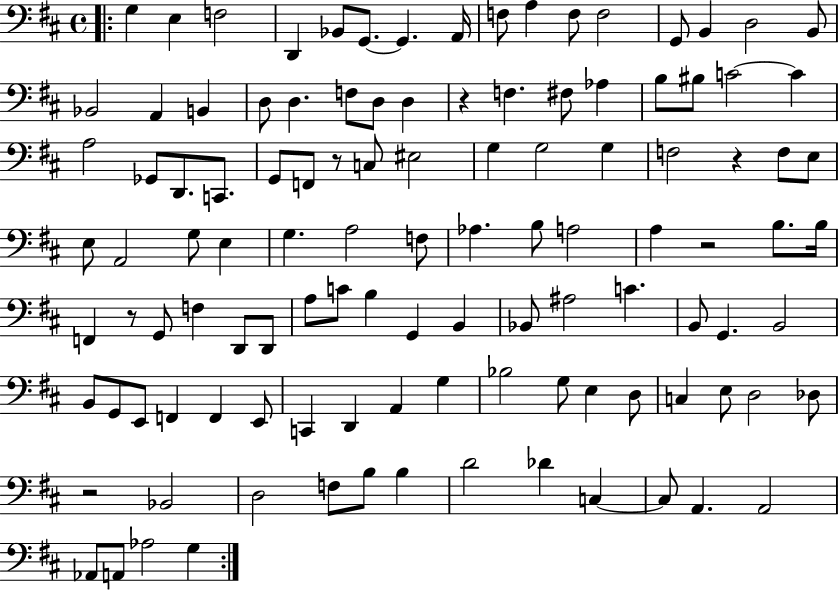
G3/q E3/q F3/h D2/q Bb2/e G2/e. G2/q. A2/s F3/e A3/q F3/e F3/h G2/e B2/q D3/h B2/e Bb2/h A2/q B2/q D3/e D3/q. F3/e D3/e D3/q R/q F3/q. F#3/e Ab3/q B3/e B#3/e C4/h C4/q A3/h Gb2/e D2/e. C2/e. G2/e F2/e R/e C3/e E#3/h G3/q G3/h G3/q F3/h R/q F3/e E3/e E3/e A2/h G3/e E3/q G3/q. A3/h F3/e Ab3/q. B3/e A3/h A3/q R/h B3/e. B3/s F2/q R/e G2/e F3/q D2/e D2/e A3/e C4/e B3/q G2/q B2/q Bb2/e A#3/h C4/q. B2/e G2/q. B2/h B2/e G2/e E2/e F2/q F2/q E2/e C2/q D2/q A2/q G3/q Bb3/h G3/e E3/q D3/e C3/q E3/e D3/h Db3/e R/h Bb2/h D3/h F3/e B3/e B3/q D4/h Db4/q C3/q C3/e A2/q. A2/h Ab2/e A2/e Ab3/h G3/q